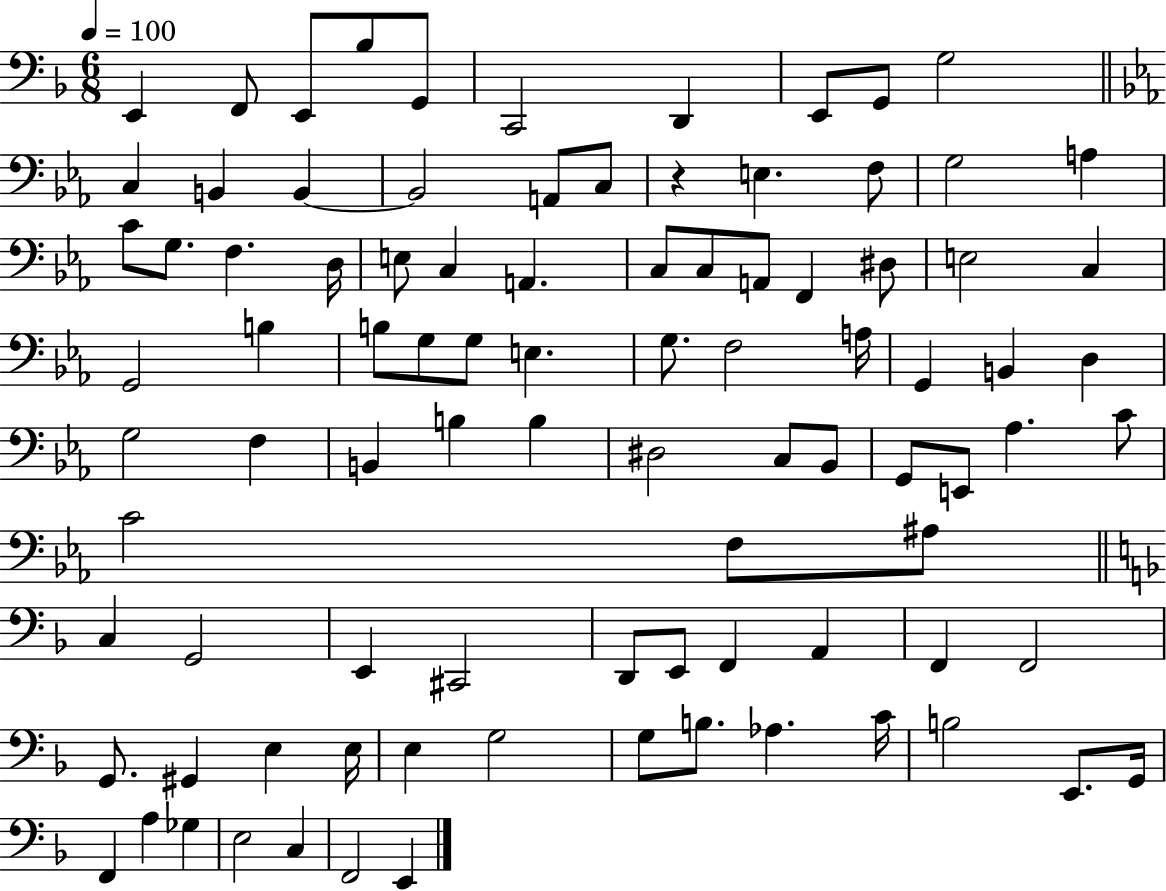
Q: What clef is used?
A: bass